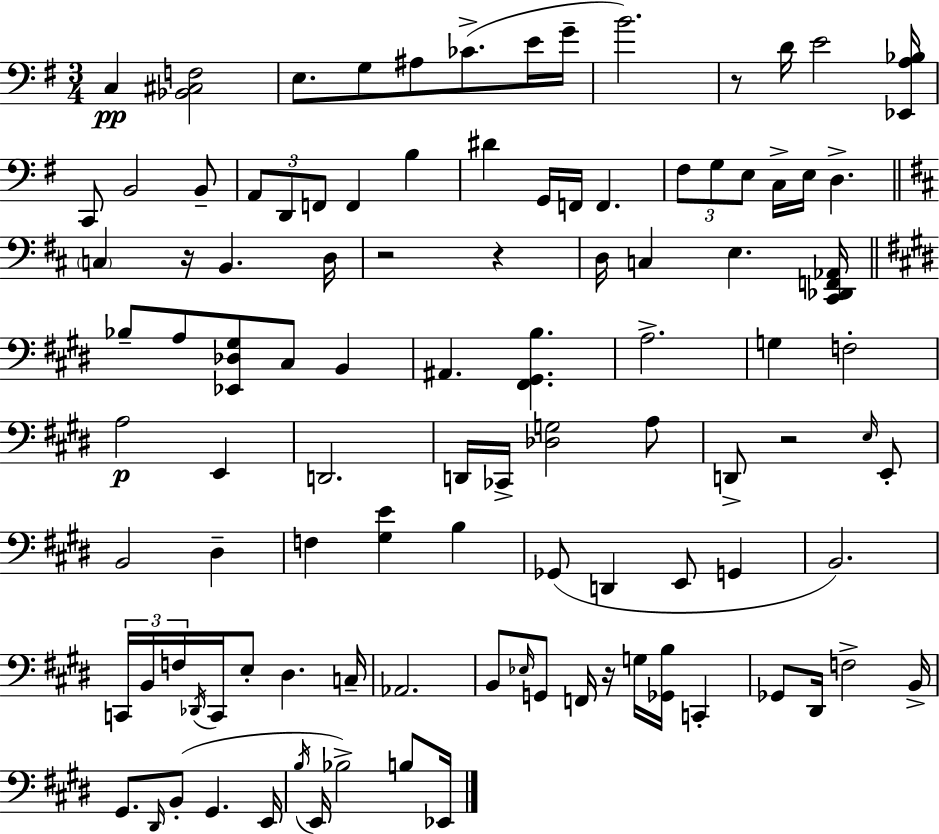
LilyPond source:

{
  \clef bass
  \numericTimeSignature
  \time 3/4
  \key g \major
  c4\pp <bes, cis f>2 | e8. g8 ais8 ces'8.->( e'16 g'16-- | b'2.) | r8 d'16 e'2 <ees, a bes>16 | \break c,8 b,2 b,8-- | \tuplet 3/2 { a,8 d,8 f,8 } f,4 b4 | dis'4 g,16 f,16 f,4. | \tuplet 3/2 { fis8 g8 e8 } c16-> e16 d4.-> | \break \bar "||" \break \key d \major \parenthesize c4 r16 b,4. d16 | r2 r4 | d16 c4 e4. <cis, des, f, aes,>16 | \bar "||" \break \key e \major bes8-- a8 <ees, des gis>8 cis8 b,4 | ais,4. <fis, gis, b>4. | a2.-> | g4 f2-. | \break a2\p e,4 | d,2. | d,16 ces,16-> <des g>2 a8 | d,8-> r2 \grace { e16 } e,8-. | \break b,2 dis4-- | f4 <gis e'>4 b4 | ges,8( d,4 e,8 g,4 | b,2.) | \break \tuplet 3/2 { c,16 b,16 f16 } \acciaccatura { des,16 } c,16 e8-. dis4. c16-- | aes,2. | b,8 \grace { ees16 } g,8 f,16 r16 g16 <ges, b>16 c,4-. | ges,8 dis,16 f2-> b,16-> | \break gis,8. \grace { dis,16 } b,8-.( gis,4. e,16 | \acciaccatura { b16 } e,16 bes2->) b8 ees,16 | \bar "|."
}